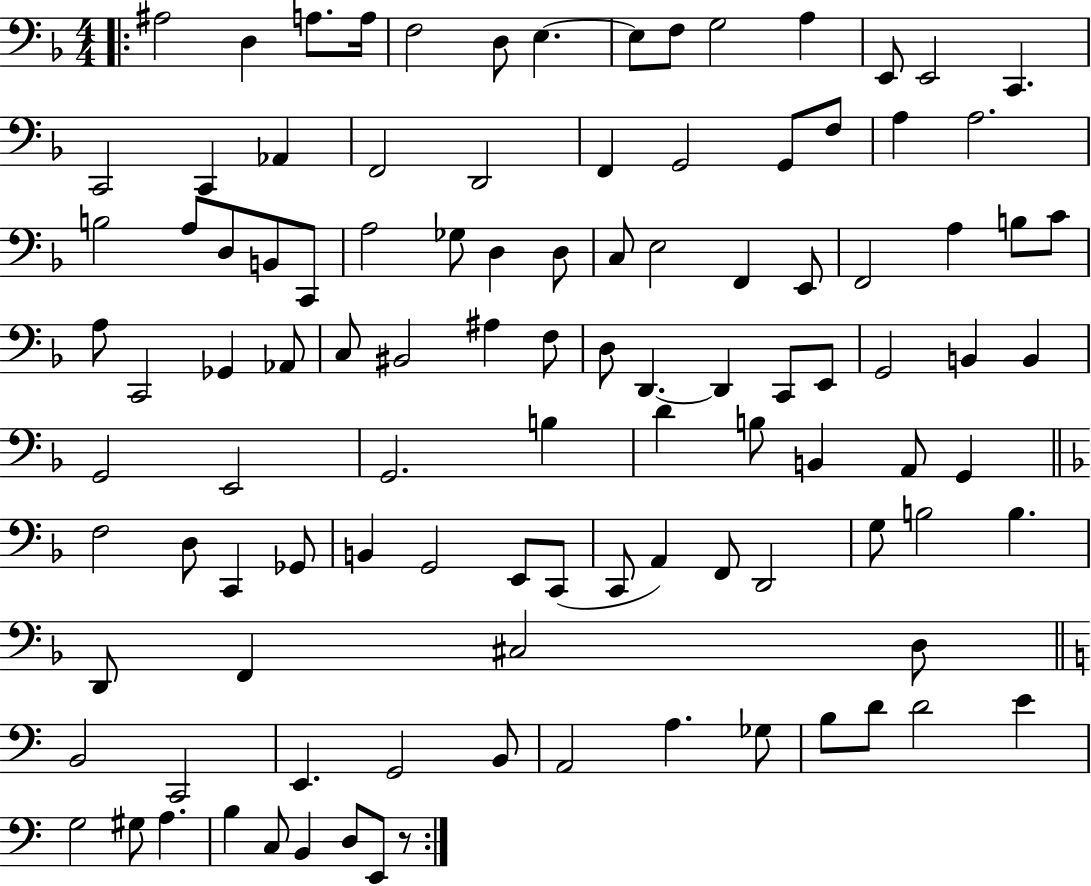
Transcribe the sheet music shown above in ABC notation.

X:1
T:
M:4/4
L:1/8
K:F clef=bass
|: ^A,4 D,2 =A,3/2 =A,/2 | F,4 D, E,3- | E, F, G,4 A,2 | E,, E,,4 C,,3 |
C,,4 C,,2 _A,,2 | F,,4 D,,4 | F,,2 G,,4 G,, F, | A,2 A,6 |
=B,4 A, D, =B,, C,, | A,4 _G, D,2 D, | C, E,4 F,,2 E,, | F,,4 A,2 =B, C |
A, C,,4 _G,,2 _A,, | C, ^B,,4 ^A,2 F, | D, D,,3- D,,2 C,, E,, | G,,4 =B,,2 =B,,2 |
G,,4 E,,4 | G,,6 =B,2 | D2 =B, =B,,2 A,, G,,2 ||
K:Dm clef=bass
F,4 D, C,,2 _G,, | =B,,2 G,,4 E,, (C,, | C,, A,,2) F,, D,,4 | G, =B,4 =B,3 |
D,, F,,2 ^C,4 D, ||
K:C clef=bass
B,,4 C,,4 | E,,3 G,,4 B,, | A,,4 A,3 _G, | B, D D4 E2 |
G,4 ^G, A,3 | B,2 C, B,,2 D, E,, z :|